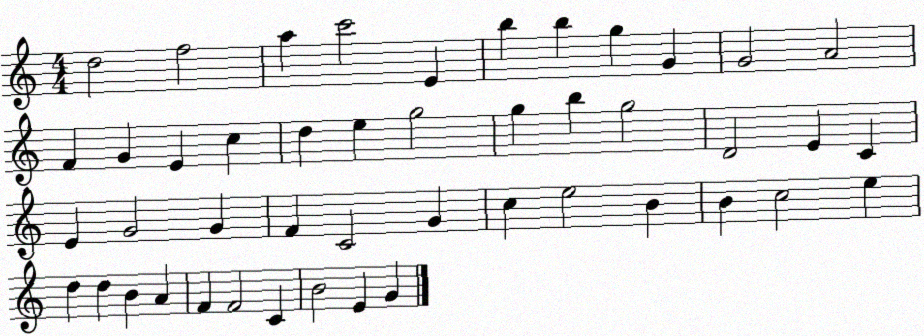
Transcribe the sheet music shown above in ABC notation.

X:1
T:
M:4/4
L:1/8
K:C
d4 f4 | a2 c'4 E2 | b2 b2 g2 G2 | G4 A4 |
F2 G2 E2 c2 | d2 e2 g4 | g2 b2 g4 | D4 E2 C2 |
E2 G4 G2 | F2 C4 G2 | c2 e4 B2 | B2 c4 e2 |
d2 d2 B2 A2 | F2 F4 C2 | B4 E2 G2 |]